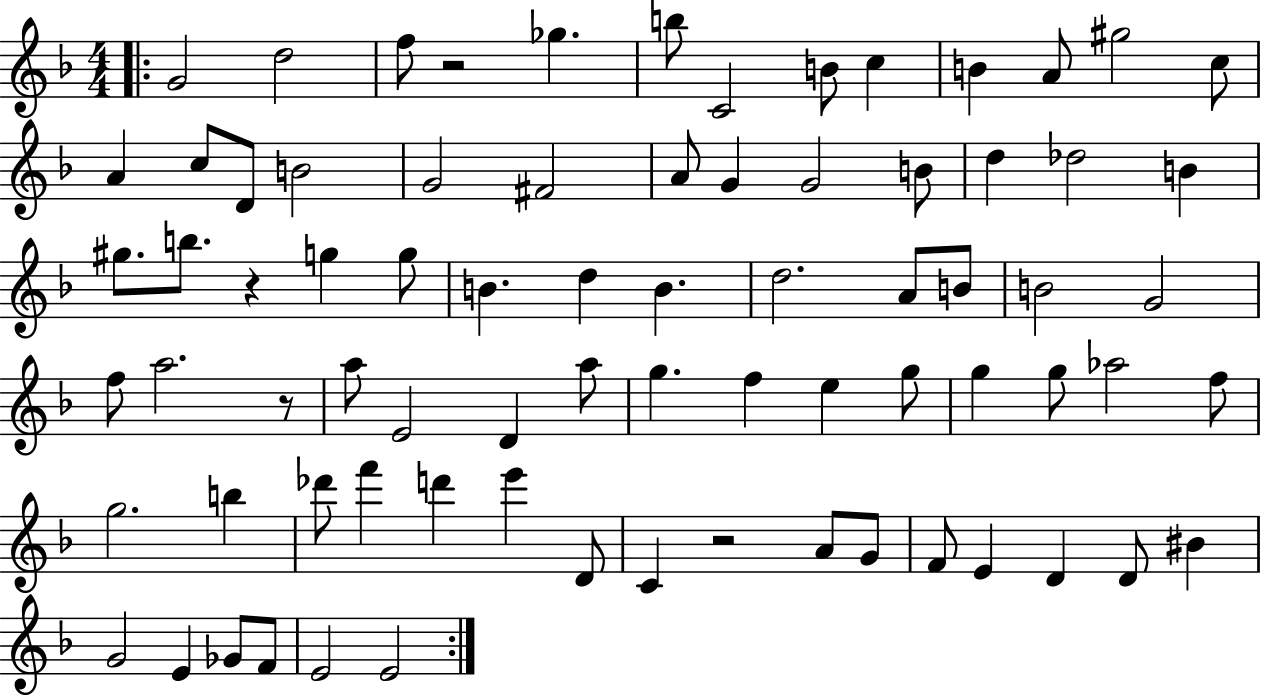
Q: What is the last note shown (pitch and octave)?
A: E4